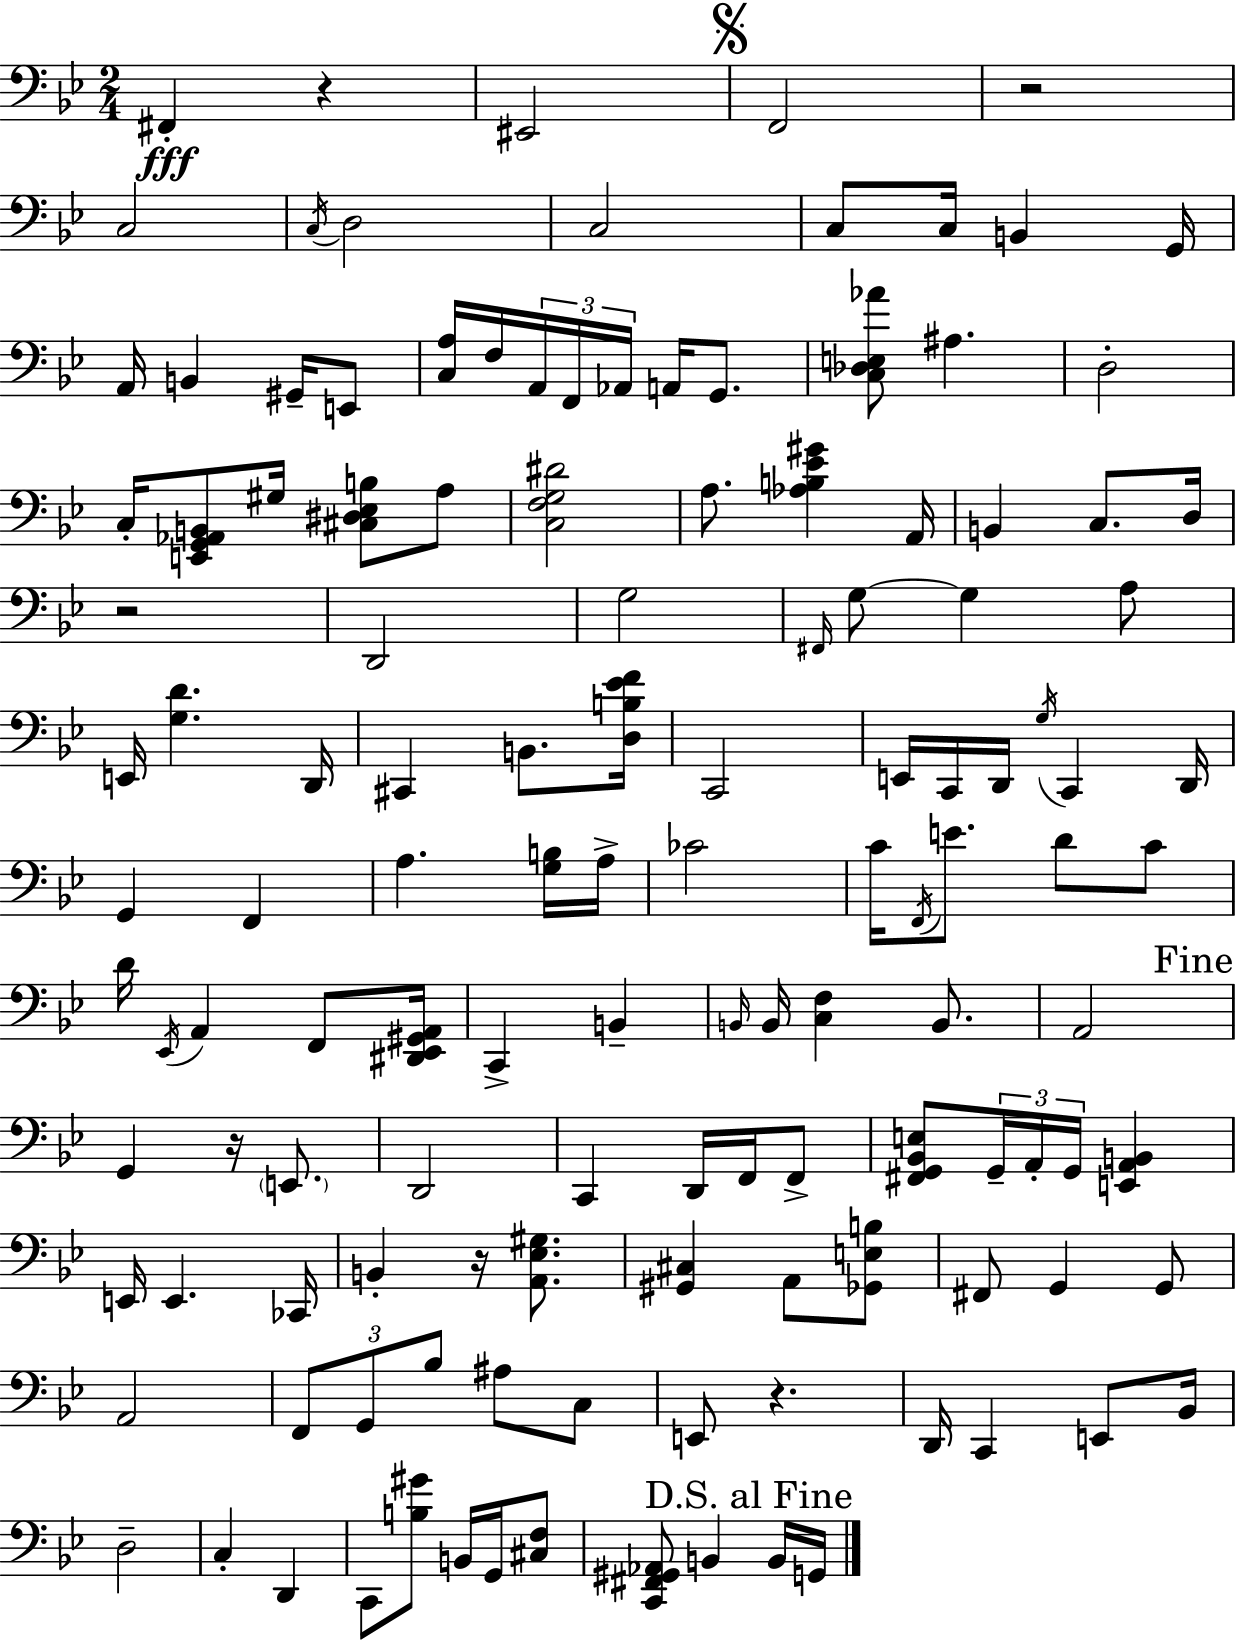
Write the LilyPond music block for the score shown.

{
  \clef bass
  \numericTimeSignature
  \time 2/4
  \key g \minor
  fis,4-.\fff r4 | eis,2 | \mark \markup { \musicglyph "scripts.segno" } f,2 | r2 | \break c2 | \acciaccatura { c16 } d2 | c2 | c8 c16 b,4 g,16 | \break a,16 b,4 gis,16-- e,8 | <c a>16 f16 \tuplet 3/2 { a,16 f,16 aes,16 } a,16 g,8. | <c des e aes'>8 ais4. | d2-. | \break c16-. <e, g, aes, b,>8 gis16 <cis dis ees b>8 a8 | <c f g dis'>2 | a8. <aes b ees' gis'>4 a,16 | b,4 c8. d16 | \break r2 | d,2 | g2 | \grace { fis,16 } g8~ g4 a8 | \break e,16 <g d'>4. d,16 | cis,4 b,8. <d b ees' f'>16 | c,2 | e,16 c,16 d,16 \acciaccatura { g16 } c,4 d,16 | \break g,4 f,4 | a4. <g b>16 a16-> | ces'2 | c'16 \acciaccatura { f,16 } e'8. d'8 c'8 | \break d'16 \acciaccatura { ees,16 } a,4 f,8 <dis, ees, gis, a,>16 | c,4-> b,4-- | \grace { b,16 } b,16 <c f>4 b,8. | a,2 | \break \once \override Score.RehearsalMark.break-visibility = #begin-of-line-invisible \once \override Score.RehearsalMark.self-alignment-X = #RIGHT \mark "Fine" g,4 r16 \parenthesize e,8. | d,2 | c,4 d,16 f,16 f,8-> | <fis, g, bes, e>8 \tuplet 3/2 { g,16-- a,16-. g,16 } <e, a, b,>4 | \break e,16 e,4. ces,16 | b,4-. r16 <a, ees gis>8. | <gis, cis>4 a,8 <ges, e b>8 | fis,8 g,4 g,8 | \break a,2 | \tuplet 3/2 { f,8 g,8 bes8 } ais8 c8 | e,8 r4. | d,16 c,4 e,8 bes,16 | \break d2-- | c4-. d,4 | c,8 <b gis'>8 b,16 g,16 <cis f>8 | <c, fis, gis, aes,>8 b,4 b,16 g,16 | \break \once \override Score.RehearsalMark.break-visibility = #begin-of-line-invisible \once \override Score.RehearsalMark.self-alignment-X = #RIGHT \mark "D.S. al Fine" \bar "|."
}